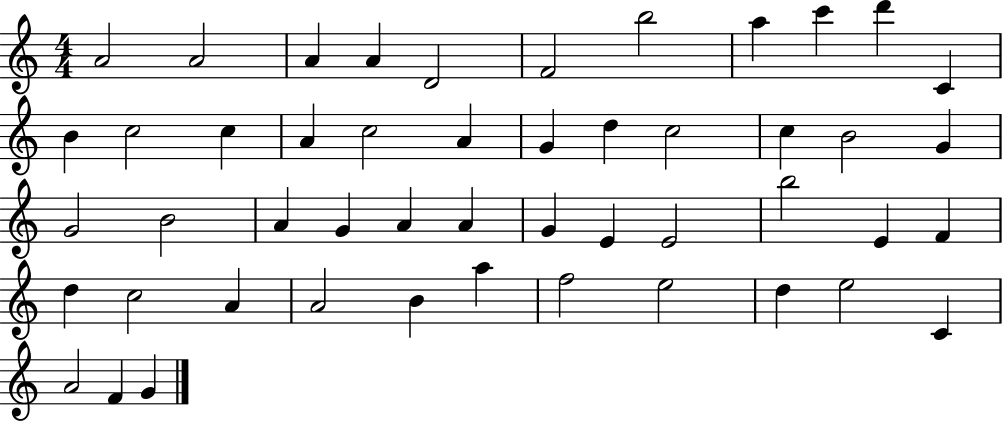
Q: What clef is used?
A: treble